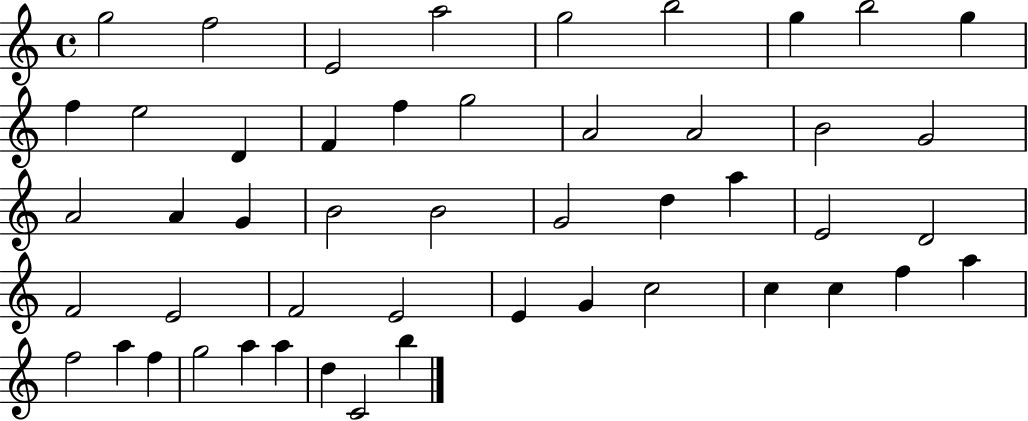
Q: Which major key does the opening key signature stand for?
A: C major